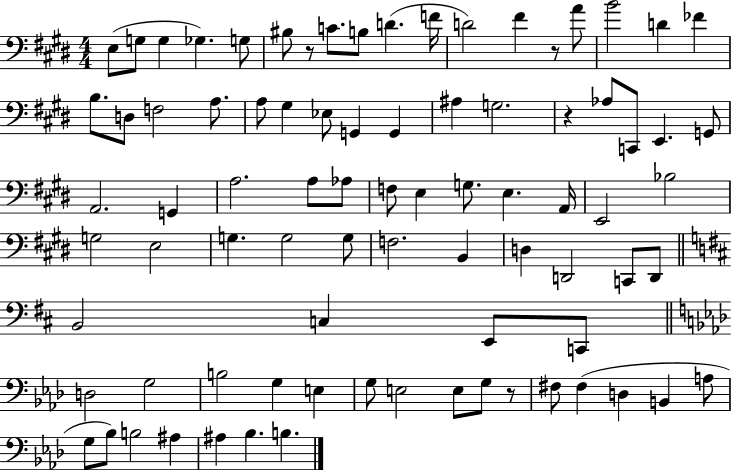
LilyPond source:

{
  \clef bass
  \numericTimeSignature
  \time 4/4
  \key e \major
  e8( g8 g4 ges4.) g8 | bis8 r8 c'8. b8 d'4.( f'16 | d'2) fis'4 r8 a'8 | b'2 d'4 fes'4 | \break b8. d8 f2 a8. | a8 gis4 ees8 g,4 g,4 | ais4 g2. | r4 aes8 c,8 e,4. g,8 | \break a,2. g,4 | a2. a8 aes8 | f8 e4 g8. e4. a,16 | e,2 bes2 | \break g2 e2 | g4. g2 g8 | f2. b,4 | d4 d,2 c,8 d,8 | \break \bar "||" \break \key d \major b,2 c4 e,8 c,8 | \bar "||" \break \key f \minor d2 g2 | b2 g4 e4 | g8 e2 e8 g8 r8 | fis8 fis4( d4 b,4 a8 | \break g8 bes8) b2 ais4 | ais4 bes4. b4. | \bar "|."
}